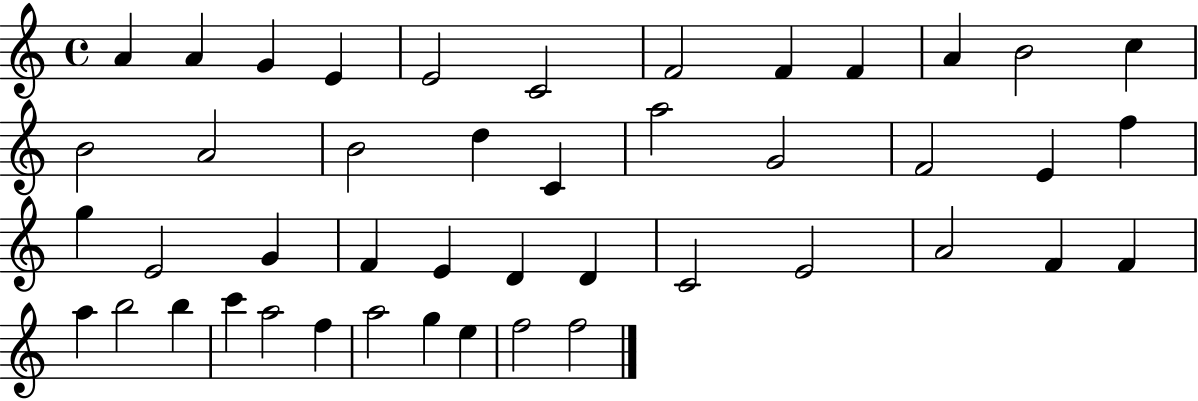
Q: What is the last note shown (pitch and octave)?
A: F5